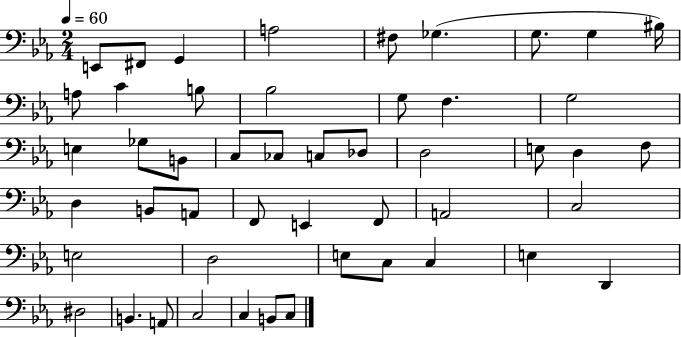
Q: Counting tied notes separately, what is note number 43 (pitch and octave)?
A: D#3